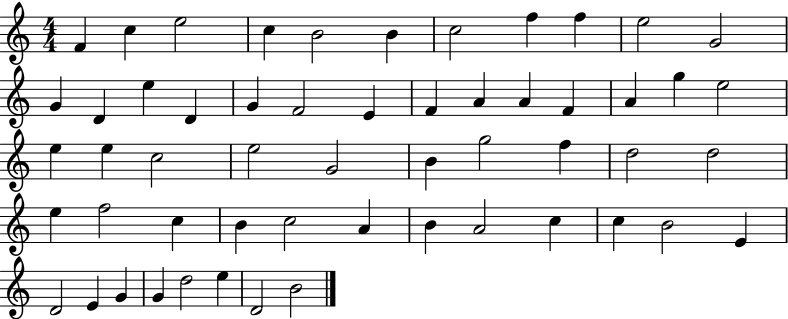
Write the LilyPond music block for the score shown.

{
  \clef treble
  \numericTimeSignature
  \time 4/4
  \key c \major
  f'4 c''4 e''2 | c''4 b'2 b'4 | c''2 f''4 f''4 | e''2 g'2 | \break g'4 d'4 e''4 d'4 | g'4 f'2 e'4 | f'4 a'4 a'4 f'4 | a'4 g''4 e''2 | \break e''4 e''4 c''2 | e''2 g'2 | b'4 g''2 f''4 | d''2 d''2 | \break e''4 f''2 c''4 | b'4 c''2 a'4 | b'4 a'2 c''4 | c''4 b'2 e'4 | \break d'2 e'4 g'4 | g'4 d''2 e''4 | d'2 b'2 | \bar "|."
}